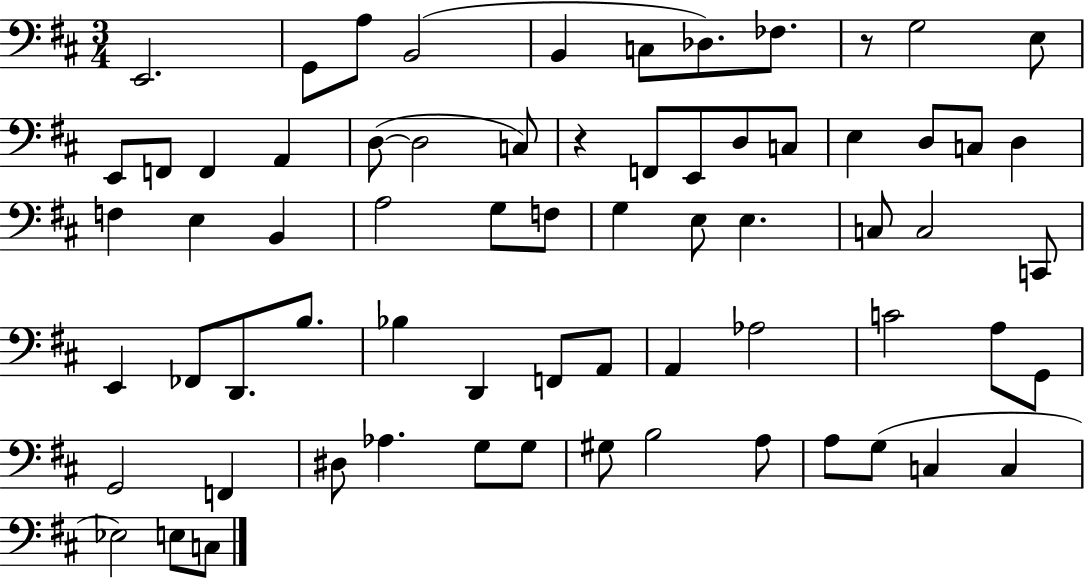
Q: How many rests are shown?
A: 2